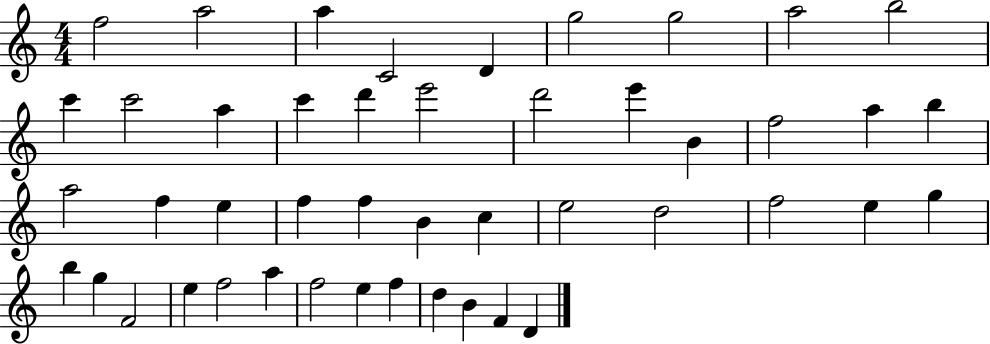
{
  \clef treble
  \numericTimeSignature
  \time 4/4
  \key c \major
  f''2 a''2 | a''4 c'2 d'4 | g''2 g''2 | a''2 b''2 | \break c'''4 c'''2 a''4 | c'''4 d'''4 e'''2 | d'''2 e'''4 b'4 | f''2 a''4 b''4 | \break a''2 f''4 e''4 | f''4 f''4 b'4 c''4 | e''2 d''2 | f''2 e''4 g''4 | \break b''4 g''4 f'2 | e''4 f''2 a''4 | f''2 e''4 f''4 | d''4 b'4 f'4 d'4 | \break \bar "|."
}